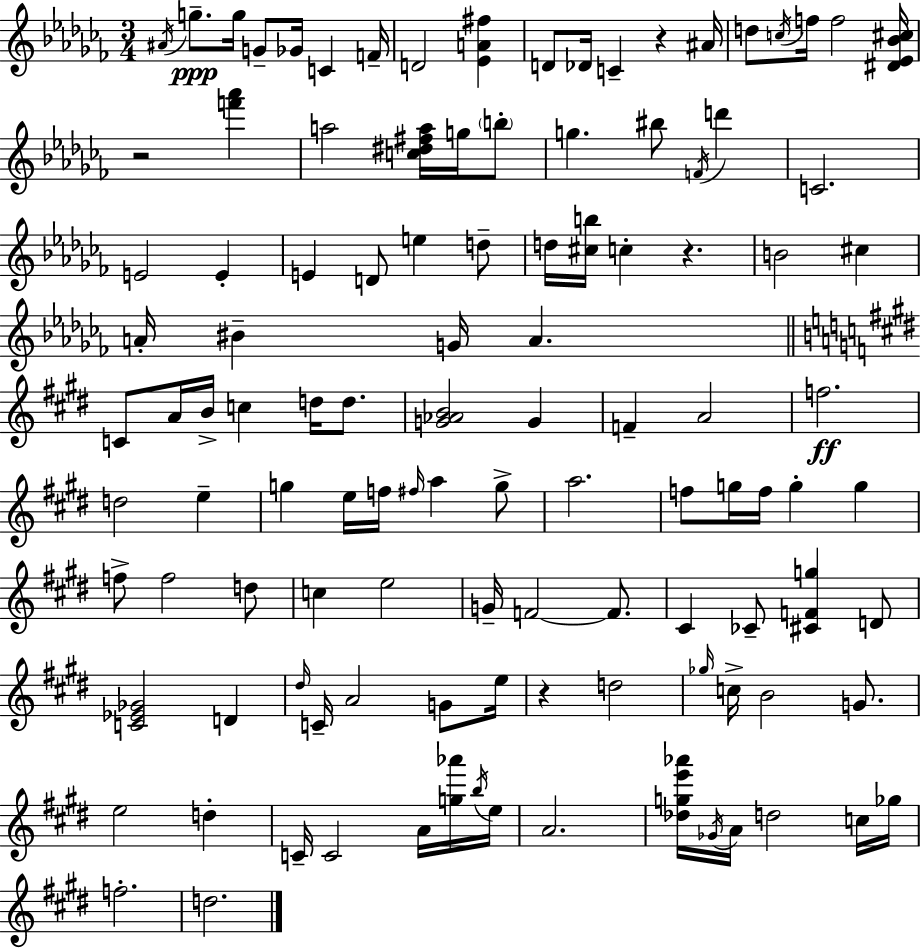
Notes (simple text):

{A#4/s} G5/e. G5/s G4/e Gb4/s C4/q F4/s D4/h [Eb4,A4,F#5]/q D4/e Db4/s C4/q R/q A#4/s D5/e {C5/s} F5/s F5/h [D#4,Eb4,Bb4,C#5]/s R/h [F6,Ab6]/q A5/h [C5,D#5,F#5,A5]/s G5/s B5/e G5/q. B#5/e {F4/s} D6/q C4/h. E4/h E4/q E4/q D4/e E5/q D5/e D5/s [C#5,B5]/s C5/q R/q. B4/h C#5/q A4/s B#4/q G4/s A4/q. C4/e A4/s B4/s C5/q D5/s D5/e. [G4,Ab4,B4]/h G4/q F4/q A4/h F5/h. D5/h E5/q G5/q E5/s F5/s {F#5/s} A5/q G5/e A5/h. F5/e G5/s F5/s G5/q G5/q F5/e F5/h D5/e C5/q E5/h G4/s F4/h F4/e. C#4/q Cb4/e [C#4,F4,G5]/q D4/e [C4,Eb4,Gb4]/h D4/q {D#5/s} C4/s A4/h G4/e E5/s R/q D5/h {Gb5/s} C5/s B4/h G4/e. E5/h D5/q C4/s C4/h A4/s [G5,Ab6]/s {B5/s} E5/s A4/h. [Db5,G5,E6,Ab6]/s {Gb4/s} A4/s D5/h C5/s Gb5/s F5/h. D5/h.